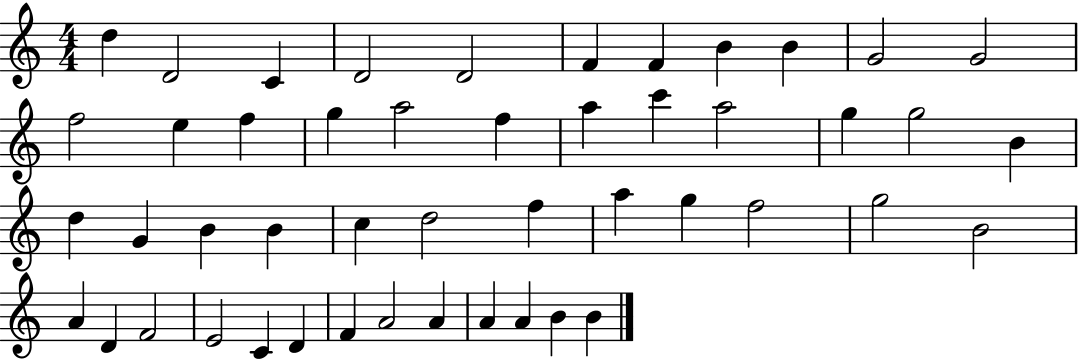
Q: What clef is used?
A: treble